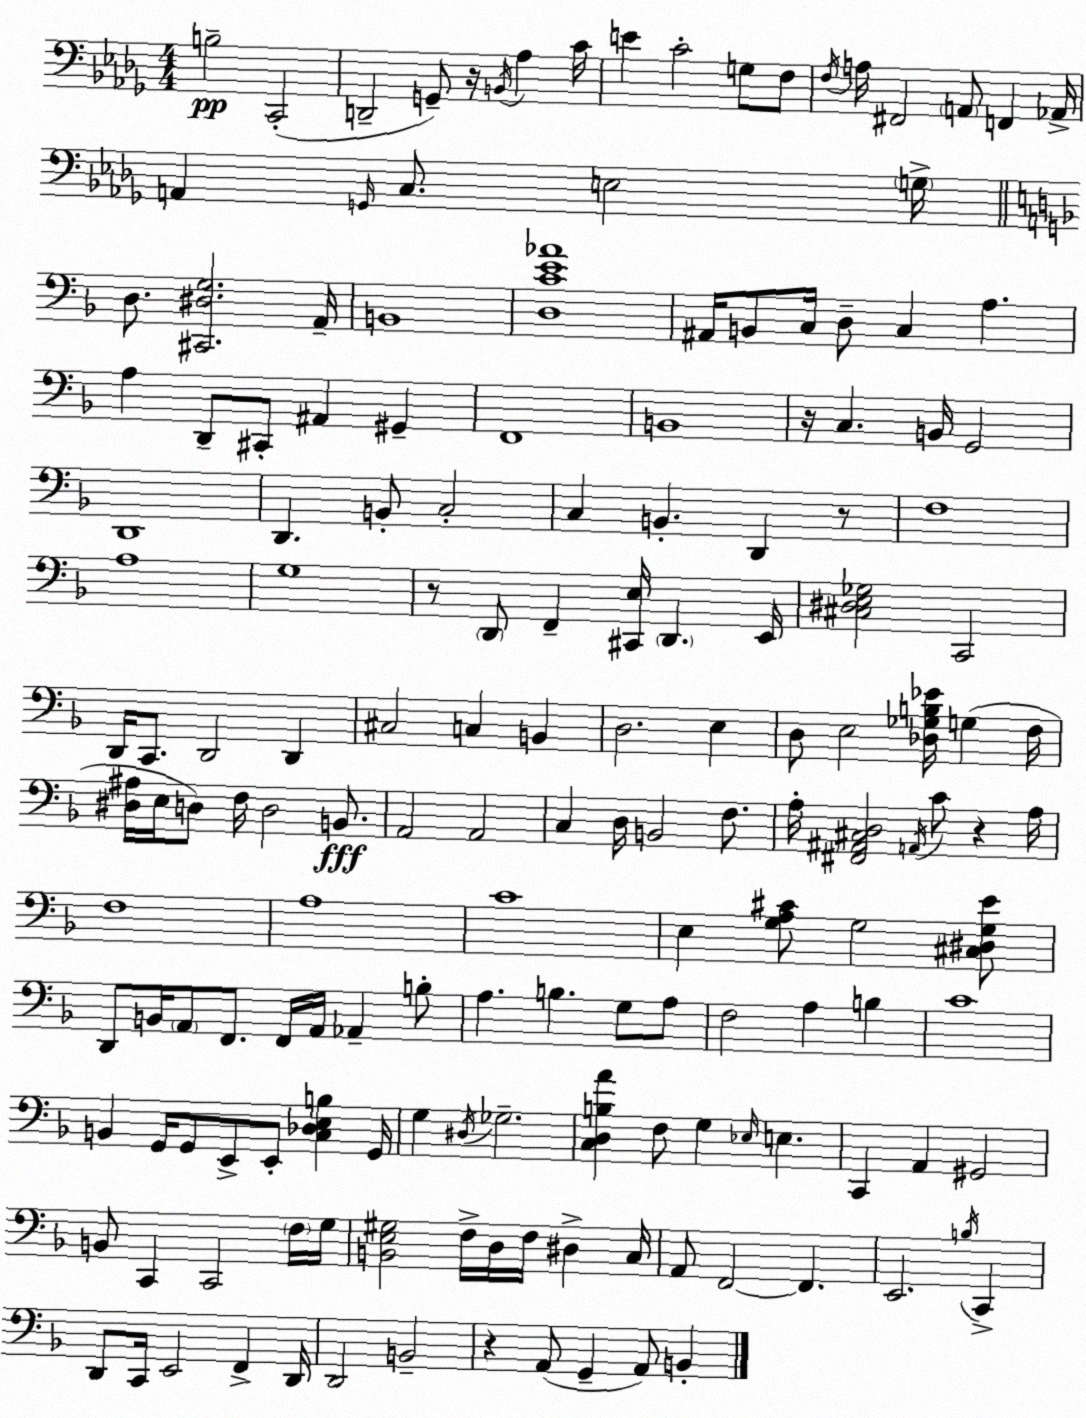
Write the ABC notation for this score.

X:1
T:
M:4/4
L:1/8
K:Bbm clef=bass
!pp!!tenuto!=B,4 (.C,,4 | !tenuto!=D,,4 !tenuto!=G,,) z/2 {/=B,,/2} A,2 C/2 | =E2 .C4 =G, F, | {/F,/2} =A,/2 ^F,,4 =A,, =F,,2 !accent!_A,,/2 |
=A,,2 {=G,,/2} C,3/2 =E,4 !accent!=G,/2 ||
K:Dm clef=bass
D,3/2 [^C,,^D,G,]6 !tenuto!A,,/2 | =B,,8 | [D,CE_A]8 | ^A,,/2 =B,, C,/2 !tenuto!D, C,2 =A,3 |
A,2 !tenuto!D,, .^C,, ^A,,2 !tenuto!^G,,2 | F,,8 | =B,,8 | z/2 C,3 =B,,/2 G,,4 |
D,,8 | D,,3 .=B,, .C,4 | C,2 .=B,,3 D,,2 z | F,8 |
A,8 | G,8 | z D,, !tenuto!F,,2 [^C,,E,]/2 D,,3 E,,/2 | [^C,^D,E,_G,]4 =C,,4 |
D,,/2 C,,3/2 D,,4 D,,2 | ^C,4 =C,2 =B,,2 | D,6 E,2 | D, E,4 [_D,_G,=B,_E]/2 (=G,2 F,/2 |
[^D,^A,]/2 E,/2 =D,) F,/2 =D,4 !fff!=B,,3/2 | A,,4 A,,4 | C,2 D,/2 =B,,4 F,3/2 | .A,/2 [^F,,^A,,^C,D,]4 {/=A,,/2} =C z2 =A,/2 |
F,8 | A,8 | C8 | E,2 [G,A,^C] G,4 [^C,^D,G,E] |
D,, =B,,/2 A,, F,,3/2 F,,/2 A,,/2 !tenuto!_A,,2 .=B, | A,3 =B,3 G, A, | F,4 A,2 =B,2 | C8 |
=B,,2 G,,/2 G,, !accent!E,, .E,, [C,_D,E,=B,]2 G,,/2 | G,2 {/^D,/2} !tenuto!_G,6 | [C,D,=B,A]2 F, G,2 {_E,/2} =E,3 | C,,2 A,,2 ^G,,4 |
=B,, C,,2 C,,4 F,/2 G,/2 | [=B,,E,^G,]4 !accent!F,/2 D,/2 F,/2 !accent!^D,2 C,/2 | A,, F,,4- F,,3 | E,,6 {/=B,/2} !accent!C,,2 |
D,, C,,/2 E,,4 !accent!F,,2 D,,/2 | D,,4 !tenuto!=B,,4 | z2 (A,, !tenuto!G,,2 A,,) .=B,,2 |]